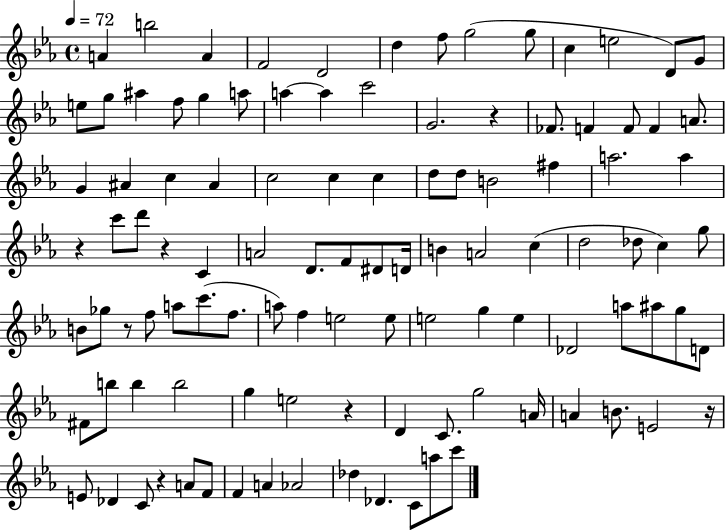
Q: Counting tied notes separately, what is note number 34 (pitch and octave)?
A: C5